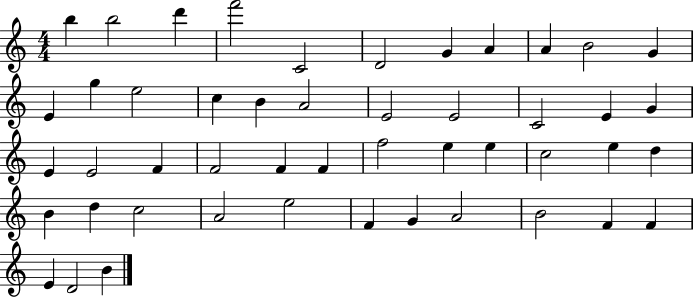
B5/q B5/h D6/q F6/h C4/h D4/h G4/q A4/q A4/q B4/h G4/q E4/q G5/q E5/h C5/q B4/q A4/h E4/h E4/h C4/h E4/q G4/q E4/q E4/h F4/q F4/h F4/q F4/q F5/h E5/q E5/q C5/h E5/q D5/q B4/q D5/q C5/h A4/h E5/h F4/q G4/q A4/h B4/h F4/q F4/q E4/q D4/h B4/q